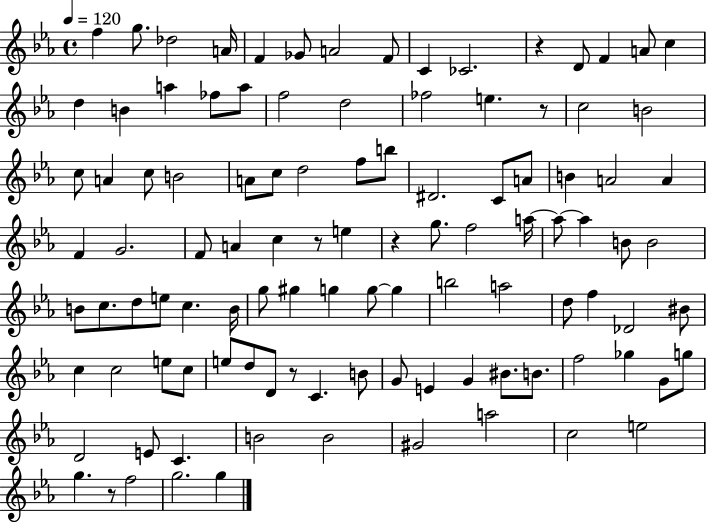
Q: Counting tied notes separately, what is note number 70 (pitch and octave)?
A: B#4